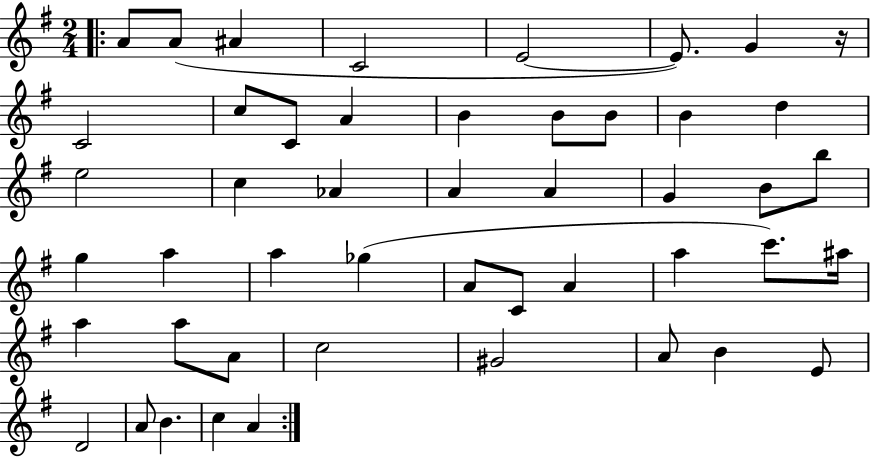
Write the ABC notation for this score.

X:1
T:
M:2/4
L:1/8
K:G
|: A (A ^A2 | C4 | E4- | E3/2) G2 z/2 |
C4 | c C A2 | B2 B B | B2 d2 |
e4 | c2 _A2 | A2 A2 | G2 B b |
g2 a2 | a2 (_g2 | A C A2 | a2 c'3/2) ^a/2 |
a2 a A | c4 | ^G4 | A B2 E |
D4 | A B3 | c2 A2 :|